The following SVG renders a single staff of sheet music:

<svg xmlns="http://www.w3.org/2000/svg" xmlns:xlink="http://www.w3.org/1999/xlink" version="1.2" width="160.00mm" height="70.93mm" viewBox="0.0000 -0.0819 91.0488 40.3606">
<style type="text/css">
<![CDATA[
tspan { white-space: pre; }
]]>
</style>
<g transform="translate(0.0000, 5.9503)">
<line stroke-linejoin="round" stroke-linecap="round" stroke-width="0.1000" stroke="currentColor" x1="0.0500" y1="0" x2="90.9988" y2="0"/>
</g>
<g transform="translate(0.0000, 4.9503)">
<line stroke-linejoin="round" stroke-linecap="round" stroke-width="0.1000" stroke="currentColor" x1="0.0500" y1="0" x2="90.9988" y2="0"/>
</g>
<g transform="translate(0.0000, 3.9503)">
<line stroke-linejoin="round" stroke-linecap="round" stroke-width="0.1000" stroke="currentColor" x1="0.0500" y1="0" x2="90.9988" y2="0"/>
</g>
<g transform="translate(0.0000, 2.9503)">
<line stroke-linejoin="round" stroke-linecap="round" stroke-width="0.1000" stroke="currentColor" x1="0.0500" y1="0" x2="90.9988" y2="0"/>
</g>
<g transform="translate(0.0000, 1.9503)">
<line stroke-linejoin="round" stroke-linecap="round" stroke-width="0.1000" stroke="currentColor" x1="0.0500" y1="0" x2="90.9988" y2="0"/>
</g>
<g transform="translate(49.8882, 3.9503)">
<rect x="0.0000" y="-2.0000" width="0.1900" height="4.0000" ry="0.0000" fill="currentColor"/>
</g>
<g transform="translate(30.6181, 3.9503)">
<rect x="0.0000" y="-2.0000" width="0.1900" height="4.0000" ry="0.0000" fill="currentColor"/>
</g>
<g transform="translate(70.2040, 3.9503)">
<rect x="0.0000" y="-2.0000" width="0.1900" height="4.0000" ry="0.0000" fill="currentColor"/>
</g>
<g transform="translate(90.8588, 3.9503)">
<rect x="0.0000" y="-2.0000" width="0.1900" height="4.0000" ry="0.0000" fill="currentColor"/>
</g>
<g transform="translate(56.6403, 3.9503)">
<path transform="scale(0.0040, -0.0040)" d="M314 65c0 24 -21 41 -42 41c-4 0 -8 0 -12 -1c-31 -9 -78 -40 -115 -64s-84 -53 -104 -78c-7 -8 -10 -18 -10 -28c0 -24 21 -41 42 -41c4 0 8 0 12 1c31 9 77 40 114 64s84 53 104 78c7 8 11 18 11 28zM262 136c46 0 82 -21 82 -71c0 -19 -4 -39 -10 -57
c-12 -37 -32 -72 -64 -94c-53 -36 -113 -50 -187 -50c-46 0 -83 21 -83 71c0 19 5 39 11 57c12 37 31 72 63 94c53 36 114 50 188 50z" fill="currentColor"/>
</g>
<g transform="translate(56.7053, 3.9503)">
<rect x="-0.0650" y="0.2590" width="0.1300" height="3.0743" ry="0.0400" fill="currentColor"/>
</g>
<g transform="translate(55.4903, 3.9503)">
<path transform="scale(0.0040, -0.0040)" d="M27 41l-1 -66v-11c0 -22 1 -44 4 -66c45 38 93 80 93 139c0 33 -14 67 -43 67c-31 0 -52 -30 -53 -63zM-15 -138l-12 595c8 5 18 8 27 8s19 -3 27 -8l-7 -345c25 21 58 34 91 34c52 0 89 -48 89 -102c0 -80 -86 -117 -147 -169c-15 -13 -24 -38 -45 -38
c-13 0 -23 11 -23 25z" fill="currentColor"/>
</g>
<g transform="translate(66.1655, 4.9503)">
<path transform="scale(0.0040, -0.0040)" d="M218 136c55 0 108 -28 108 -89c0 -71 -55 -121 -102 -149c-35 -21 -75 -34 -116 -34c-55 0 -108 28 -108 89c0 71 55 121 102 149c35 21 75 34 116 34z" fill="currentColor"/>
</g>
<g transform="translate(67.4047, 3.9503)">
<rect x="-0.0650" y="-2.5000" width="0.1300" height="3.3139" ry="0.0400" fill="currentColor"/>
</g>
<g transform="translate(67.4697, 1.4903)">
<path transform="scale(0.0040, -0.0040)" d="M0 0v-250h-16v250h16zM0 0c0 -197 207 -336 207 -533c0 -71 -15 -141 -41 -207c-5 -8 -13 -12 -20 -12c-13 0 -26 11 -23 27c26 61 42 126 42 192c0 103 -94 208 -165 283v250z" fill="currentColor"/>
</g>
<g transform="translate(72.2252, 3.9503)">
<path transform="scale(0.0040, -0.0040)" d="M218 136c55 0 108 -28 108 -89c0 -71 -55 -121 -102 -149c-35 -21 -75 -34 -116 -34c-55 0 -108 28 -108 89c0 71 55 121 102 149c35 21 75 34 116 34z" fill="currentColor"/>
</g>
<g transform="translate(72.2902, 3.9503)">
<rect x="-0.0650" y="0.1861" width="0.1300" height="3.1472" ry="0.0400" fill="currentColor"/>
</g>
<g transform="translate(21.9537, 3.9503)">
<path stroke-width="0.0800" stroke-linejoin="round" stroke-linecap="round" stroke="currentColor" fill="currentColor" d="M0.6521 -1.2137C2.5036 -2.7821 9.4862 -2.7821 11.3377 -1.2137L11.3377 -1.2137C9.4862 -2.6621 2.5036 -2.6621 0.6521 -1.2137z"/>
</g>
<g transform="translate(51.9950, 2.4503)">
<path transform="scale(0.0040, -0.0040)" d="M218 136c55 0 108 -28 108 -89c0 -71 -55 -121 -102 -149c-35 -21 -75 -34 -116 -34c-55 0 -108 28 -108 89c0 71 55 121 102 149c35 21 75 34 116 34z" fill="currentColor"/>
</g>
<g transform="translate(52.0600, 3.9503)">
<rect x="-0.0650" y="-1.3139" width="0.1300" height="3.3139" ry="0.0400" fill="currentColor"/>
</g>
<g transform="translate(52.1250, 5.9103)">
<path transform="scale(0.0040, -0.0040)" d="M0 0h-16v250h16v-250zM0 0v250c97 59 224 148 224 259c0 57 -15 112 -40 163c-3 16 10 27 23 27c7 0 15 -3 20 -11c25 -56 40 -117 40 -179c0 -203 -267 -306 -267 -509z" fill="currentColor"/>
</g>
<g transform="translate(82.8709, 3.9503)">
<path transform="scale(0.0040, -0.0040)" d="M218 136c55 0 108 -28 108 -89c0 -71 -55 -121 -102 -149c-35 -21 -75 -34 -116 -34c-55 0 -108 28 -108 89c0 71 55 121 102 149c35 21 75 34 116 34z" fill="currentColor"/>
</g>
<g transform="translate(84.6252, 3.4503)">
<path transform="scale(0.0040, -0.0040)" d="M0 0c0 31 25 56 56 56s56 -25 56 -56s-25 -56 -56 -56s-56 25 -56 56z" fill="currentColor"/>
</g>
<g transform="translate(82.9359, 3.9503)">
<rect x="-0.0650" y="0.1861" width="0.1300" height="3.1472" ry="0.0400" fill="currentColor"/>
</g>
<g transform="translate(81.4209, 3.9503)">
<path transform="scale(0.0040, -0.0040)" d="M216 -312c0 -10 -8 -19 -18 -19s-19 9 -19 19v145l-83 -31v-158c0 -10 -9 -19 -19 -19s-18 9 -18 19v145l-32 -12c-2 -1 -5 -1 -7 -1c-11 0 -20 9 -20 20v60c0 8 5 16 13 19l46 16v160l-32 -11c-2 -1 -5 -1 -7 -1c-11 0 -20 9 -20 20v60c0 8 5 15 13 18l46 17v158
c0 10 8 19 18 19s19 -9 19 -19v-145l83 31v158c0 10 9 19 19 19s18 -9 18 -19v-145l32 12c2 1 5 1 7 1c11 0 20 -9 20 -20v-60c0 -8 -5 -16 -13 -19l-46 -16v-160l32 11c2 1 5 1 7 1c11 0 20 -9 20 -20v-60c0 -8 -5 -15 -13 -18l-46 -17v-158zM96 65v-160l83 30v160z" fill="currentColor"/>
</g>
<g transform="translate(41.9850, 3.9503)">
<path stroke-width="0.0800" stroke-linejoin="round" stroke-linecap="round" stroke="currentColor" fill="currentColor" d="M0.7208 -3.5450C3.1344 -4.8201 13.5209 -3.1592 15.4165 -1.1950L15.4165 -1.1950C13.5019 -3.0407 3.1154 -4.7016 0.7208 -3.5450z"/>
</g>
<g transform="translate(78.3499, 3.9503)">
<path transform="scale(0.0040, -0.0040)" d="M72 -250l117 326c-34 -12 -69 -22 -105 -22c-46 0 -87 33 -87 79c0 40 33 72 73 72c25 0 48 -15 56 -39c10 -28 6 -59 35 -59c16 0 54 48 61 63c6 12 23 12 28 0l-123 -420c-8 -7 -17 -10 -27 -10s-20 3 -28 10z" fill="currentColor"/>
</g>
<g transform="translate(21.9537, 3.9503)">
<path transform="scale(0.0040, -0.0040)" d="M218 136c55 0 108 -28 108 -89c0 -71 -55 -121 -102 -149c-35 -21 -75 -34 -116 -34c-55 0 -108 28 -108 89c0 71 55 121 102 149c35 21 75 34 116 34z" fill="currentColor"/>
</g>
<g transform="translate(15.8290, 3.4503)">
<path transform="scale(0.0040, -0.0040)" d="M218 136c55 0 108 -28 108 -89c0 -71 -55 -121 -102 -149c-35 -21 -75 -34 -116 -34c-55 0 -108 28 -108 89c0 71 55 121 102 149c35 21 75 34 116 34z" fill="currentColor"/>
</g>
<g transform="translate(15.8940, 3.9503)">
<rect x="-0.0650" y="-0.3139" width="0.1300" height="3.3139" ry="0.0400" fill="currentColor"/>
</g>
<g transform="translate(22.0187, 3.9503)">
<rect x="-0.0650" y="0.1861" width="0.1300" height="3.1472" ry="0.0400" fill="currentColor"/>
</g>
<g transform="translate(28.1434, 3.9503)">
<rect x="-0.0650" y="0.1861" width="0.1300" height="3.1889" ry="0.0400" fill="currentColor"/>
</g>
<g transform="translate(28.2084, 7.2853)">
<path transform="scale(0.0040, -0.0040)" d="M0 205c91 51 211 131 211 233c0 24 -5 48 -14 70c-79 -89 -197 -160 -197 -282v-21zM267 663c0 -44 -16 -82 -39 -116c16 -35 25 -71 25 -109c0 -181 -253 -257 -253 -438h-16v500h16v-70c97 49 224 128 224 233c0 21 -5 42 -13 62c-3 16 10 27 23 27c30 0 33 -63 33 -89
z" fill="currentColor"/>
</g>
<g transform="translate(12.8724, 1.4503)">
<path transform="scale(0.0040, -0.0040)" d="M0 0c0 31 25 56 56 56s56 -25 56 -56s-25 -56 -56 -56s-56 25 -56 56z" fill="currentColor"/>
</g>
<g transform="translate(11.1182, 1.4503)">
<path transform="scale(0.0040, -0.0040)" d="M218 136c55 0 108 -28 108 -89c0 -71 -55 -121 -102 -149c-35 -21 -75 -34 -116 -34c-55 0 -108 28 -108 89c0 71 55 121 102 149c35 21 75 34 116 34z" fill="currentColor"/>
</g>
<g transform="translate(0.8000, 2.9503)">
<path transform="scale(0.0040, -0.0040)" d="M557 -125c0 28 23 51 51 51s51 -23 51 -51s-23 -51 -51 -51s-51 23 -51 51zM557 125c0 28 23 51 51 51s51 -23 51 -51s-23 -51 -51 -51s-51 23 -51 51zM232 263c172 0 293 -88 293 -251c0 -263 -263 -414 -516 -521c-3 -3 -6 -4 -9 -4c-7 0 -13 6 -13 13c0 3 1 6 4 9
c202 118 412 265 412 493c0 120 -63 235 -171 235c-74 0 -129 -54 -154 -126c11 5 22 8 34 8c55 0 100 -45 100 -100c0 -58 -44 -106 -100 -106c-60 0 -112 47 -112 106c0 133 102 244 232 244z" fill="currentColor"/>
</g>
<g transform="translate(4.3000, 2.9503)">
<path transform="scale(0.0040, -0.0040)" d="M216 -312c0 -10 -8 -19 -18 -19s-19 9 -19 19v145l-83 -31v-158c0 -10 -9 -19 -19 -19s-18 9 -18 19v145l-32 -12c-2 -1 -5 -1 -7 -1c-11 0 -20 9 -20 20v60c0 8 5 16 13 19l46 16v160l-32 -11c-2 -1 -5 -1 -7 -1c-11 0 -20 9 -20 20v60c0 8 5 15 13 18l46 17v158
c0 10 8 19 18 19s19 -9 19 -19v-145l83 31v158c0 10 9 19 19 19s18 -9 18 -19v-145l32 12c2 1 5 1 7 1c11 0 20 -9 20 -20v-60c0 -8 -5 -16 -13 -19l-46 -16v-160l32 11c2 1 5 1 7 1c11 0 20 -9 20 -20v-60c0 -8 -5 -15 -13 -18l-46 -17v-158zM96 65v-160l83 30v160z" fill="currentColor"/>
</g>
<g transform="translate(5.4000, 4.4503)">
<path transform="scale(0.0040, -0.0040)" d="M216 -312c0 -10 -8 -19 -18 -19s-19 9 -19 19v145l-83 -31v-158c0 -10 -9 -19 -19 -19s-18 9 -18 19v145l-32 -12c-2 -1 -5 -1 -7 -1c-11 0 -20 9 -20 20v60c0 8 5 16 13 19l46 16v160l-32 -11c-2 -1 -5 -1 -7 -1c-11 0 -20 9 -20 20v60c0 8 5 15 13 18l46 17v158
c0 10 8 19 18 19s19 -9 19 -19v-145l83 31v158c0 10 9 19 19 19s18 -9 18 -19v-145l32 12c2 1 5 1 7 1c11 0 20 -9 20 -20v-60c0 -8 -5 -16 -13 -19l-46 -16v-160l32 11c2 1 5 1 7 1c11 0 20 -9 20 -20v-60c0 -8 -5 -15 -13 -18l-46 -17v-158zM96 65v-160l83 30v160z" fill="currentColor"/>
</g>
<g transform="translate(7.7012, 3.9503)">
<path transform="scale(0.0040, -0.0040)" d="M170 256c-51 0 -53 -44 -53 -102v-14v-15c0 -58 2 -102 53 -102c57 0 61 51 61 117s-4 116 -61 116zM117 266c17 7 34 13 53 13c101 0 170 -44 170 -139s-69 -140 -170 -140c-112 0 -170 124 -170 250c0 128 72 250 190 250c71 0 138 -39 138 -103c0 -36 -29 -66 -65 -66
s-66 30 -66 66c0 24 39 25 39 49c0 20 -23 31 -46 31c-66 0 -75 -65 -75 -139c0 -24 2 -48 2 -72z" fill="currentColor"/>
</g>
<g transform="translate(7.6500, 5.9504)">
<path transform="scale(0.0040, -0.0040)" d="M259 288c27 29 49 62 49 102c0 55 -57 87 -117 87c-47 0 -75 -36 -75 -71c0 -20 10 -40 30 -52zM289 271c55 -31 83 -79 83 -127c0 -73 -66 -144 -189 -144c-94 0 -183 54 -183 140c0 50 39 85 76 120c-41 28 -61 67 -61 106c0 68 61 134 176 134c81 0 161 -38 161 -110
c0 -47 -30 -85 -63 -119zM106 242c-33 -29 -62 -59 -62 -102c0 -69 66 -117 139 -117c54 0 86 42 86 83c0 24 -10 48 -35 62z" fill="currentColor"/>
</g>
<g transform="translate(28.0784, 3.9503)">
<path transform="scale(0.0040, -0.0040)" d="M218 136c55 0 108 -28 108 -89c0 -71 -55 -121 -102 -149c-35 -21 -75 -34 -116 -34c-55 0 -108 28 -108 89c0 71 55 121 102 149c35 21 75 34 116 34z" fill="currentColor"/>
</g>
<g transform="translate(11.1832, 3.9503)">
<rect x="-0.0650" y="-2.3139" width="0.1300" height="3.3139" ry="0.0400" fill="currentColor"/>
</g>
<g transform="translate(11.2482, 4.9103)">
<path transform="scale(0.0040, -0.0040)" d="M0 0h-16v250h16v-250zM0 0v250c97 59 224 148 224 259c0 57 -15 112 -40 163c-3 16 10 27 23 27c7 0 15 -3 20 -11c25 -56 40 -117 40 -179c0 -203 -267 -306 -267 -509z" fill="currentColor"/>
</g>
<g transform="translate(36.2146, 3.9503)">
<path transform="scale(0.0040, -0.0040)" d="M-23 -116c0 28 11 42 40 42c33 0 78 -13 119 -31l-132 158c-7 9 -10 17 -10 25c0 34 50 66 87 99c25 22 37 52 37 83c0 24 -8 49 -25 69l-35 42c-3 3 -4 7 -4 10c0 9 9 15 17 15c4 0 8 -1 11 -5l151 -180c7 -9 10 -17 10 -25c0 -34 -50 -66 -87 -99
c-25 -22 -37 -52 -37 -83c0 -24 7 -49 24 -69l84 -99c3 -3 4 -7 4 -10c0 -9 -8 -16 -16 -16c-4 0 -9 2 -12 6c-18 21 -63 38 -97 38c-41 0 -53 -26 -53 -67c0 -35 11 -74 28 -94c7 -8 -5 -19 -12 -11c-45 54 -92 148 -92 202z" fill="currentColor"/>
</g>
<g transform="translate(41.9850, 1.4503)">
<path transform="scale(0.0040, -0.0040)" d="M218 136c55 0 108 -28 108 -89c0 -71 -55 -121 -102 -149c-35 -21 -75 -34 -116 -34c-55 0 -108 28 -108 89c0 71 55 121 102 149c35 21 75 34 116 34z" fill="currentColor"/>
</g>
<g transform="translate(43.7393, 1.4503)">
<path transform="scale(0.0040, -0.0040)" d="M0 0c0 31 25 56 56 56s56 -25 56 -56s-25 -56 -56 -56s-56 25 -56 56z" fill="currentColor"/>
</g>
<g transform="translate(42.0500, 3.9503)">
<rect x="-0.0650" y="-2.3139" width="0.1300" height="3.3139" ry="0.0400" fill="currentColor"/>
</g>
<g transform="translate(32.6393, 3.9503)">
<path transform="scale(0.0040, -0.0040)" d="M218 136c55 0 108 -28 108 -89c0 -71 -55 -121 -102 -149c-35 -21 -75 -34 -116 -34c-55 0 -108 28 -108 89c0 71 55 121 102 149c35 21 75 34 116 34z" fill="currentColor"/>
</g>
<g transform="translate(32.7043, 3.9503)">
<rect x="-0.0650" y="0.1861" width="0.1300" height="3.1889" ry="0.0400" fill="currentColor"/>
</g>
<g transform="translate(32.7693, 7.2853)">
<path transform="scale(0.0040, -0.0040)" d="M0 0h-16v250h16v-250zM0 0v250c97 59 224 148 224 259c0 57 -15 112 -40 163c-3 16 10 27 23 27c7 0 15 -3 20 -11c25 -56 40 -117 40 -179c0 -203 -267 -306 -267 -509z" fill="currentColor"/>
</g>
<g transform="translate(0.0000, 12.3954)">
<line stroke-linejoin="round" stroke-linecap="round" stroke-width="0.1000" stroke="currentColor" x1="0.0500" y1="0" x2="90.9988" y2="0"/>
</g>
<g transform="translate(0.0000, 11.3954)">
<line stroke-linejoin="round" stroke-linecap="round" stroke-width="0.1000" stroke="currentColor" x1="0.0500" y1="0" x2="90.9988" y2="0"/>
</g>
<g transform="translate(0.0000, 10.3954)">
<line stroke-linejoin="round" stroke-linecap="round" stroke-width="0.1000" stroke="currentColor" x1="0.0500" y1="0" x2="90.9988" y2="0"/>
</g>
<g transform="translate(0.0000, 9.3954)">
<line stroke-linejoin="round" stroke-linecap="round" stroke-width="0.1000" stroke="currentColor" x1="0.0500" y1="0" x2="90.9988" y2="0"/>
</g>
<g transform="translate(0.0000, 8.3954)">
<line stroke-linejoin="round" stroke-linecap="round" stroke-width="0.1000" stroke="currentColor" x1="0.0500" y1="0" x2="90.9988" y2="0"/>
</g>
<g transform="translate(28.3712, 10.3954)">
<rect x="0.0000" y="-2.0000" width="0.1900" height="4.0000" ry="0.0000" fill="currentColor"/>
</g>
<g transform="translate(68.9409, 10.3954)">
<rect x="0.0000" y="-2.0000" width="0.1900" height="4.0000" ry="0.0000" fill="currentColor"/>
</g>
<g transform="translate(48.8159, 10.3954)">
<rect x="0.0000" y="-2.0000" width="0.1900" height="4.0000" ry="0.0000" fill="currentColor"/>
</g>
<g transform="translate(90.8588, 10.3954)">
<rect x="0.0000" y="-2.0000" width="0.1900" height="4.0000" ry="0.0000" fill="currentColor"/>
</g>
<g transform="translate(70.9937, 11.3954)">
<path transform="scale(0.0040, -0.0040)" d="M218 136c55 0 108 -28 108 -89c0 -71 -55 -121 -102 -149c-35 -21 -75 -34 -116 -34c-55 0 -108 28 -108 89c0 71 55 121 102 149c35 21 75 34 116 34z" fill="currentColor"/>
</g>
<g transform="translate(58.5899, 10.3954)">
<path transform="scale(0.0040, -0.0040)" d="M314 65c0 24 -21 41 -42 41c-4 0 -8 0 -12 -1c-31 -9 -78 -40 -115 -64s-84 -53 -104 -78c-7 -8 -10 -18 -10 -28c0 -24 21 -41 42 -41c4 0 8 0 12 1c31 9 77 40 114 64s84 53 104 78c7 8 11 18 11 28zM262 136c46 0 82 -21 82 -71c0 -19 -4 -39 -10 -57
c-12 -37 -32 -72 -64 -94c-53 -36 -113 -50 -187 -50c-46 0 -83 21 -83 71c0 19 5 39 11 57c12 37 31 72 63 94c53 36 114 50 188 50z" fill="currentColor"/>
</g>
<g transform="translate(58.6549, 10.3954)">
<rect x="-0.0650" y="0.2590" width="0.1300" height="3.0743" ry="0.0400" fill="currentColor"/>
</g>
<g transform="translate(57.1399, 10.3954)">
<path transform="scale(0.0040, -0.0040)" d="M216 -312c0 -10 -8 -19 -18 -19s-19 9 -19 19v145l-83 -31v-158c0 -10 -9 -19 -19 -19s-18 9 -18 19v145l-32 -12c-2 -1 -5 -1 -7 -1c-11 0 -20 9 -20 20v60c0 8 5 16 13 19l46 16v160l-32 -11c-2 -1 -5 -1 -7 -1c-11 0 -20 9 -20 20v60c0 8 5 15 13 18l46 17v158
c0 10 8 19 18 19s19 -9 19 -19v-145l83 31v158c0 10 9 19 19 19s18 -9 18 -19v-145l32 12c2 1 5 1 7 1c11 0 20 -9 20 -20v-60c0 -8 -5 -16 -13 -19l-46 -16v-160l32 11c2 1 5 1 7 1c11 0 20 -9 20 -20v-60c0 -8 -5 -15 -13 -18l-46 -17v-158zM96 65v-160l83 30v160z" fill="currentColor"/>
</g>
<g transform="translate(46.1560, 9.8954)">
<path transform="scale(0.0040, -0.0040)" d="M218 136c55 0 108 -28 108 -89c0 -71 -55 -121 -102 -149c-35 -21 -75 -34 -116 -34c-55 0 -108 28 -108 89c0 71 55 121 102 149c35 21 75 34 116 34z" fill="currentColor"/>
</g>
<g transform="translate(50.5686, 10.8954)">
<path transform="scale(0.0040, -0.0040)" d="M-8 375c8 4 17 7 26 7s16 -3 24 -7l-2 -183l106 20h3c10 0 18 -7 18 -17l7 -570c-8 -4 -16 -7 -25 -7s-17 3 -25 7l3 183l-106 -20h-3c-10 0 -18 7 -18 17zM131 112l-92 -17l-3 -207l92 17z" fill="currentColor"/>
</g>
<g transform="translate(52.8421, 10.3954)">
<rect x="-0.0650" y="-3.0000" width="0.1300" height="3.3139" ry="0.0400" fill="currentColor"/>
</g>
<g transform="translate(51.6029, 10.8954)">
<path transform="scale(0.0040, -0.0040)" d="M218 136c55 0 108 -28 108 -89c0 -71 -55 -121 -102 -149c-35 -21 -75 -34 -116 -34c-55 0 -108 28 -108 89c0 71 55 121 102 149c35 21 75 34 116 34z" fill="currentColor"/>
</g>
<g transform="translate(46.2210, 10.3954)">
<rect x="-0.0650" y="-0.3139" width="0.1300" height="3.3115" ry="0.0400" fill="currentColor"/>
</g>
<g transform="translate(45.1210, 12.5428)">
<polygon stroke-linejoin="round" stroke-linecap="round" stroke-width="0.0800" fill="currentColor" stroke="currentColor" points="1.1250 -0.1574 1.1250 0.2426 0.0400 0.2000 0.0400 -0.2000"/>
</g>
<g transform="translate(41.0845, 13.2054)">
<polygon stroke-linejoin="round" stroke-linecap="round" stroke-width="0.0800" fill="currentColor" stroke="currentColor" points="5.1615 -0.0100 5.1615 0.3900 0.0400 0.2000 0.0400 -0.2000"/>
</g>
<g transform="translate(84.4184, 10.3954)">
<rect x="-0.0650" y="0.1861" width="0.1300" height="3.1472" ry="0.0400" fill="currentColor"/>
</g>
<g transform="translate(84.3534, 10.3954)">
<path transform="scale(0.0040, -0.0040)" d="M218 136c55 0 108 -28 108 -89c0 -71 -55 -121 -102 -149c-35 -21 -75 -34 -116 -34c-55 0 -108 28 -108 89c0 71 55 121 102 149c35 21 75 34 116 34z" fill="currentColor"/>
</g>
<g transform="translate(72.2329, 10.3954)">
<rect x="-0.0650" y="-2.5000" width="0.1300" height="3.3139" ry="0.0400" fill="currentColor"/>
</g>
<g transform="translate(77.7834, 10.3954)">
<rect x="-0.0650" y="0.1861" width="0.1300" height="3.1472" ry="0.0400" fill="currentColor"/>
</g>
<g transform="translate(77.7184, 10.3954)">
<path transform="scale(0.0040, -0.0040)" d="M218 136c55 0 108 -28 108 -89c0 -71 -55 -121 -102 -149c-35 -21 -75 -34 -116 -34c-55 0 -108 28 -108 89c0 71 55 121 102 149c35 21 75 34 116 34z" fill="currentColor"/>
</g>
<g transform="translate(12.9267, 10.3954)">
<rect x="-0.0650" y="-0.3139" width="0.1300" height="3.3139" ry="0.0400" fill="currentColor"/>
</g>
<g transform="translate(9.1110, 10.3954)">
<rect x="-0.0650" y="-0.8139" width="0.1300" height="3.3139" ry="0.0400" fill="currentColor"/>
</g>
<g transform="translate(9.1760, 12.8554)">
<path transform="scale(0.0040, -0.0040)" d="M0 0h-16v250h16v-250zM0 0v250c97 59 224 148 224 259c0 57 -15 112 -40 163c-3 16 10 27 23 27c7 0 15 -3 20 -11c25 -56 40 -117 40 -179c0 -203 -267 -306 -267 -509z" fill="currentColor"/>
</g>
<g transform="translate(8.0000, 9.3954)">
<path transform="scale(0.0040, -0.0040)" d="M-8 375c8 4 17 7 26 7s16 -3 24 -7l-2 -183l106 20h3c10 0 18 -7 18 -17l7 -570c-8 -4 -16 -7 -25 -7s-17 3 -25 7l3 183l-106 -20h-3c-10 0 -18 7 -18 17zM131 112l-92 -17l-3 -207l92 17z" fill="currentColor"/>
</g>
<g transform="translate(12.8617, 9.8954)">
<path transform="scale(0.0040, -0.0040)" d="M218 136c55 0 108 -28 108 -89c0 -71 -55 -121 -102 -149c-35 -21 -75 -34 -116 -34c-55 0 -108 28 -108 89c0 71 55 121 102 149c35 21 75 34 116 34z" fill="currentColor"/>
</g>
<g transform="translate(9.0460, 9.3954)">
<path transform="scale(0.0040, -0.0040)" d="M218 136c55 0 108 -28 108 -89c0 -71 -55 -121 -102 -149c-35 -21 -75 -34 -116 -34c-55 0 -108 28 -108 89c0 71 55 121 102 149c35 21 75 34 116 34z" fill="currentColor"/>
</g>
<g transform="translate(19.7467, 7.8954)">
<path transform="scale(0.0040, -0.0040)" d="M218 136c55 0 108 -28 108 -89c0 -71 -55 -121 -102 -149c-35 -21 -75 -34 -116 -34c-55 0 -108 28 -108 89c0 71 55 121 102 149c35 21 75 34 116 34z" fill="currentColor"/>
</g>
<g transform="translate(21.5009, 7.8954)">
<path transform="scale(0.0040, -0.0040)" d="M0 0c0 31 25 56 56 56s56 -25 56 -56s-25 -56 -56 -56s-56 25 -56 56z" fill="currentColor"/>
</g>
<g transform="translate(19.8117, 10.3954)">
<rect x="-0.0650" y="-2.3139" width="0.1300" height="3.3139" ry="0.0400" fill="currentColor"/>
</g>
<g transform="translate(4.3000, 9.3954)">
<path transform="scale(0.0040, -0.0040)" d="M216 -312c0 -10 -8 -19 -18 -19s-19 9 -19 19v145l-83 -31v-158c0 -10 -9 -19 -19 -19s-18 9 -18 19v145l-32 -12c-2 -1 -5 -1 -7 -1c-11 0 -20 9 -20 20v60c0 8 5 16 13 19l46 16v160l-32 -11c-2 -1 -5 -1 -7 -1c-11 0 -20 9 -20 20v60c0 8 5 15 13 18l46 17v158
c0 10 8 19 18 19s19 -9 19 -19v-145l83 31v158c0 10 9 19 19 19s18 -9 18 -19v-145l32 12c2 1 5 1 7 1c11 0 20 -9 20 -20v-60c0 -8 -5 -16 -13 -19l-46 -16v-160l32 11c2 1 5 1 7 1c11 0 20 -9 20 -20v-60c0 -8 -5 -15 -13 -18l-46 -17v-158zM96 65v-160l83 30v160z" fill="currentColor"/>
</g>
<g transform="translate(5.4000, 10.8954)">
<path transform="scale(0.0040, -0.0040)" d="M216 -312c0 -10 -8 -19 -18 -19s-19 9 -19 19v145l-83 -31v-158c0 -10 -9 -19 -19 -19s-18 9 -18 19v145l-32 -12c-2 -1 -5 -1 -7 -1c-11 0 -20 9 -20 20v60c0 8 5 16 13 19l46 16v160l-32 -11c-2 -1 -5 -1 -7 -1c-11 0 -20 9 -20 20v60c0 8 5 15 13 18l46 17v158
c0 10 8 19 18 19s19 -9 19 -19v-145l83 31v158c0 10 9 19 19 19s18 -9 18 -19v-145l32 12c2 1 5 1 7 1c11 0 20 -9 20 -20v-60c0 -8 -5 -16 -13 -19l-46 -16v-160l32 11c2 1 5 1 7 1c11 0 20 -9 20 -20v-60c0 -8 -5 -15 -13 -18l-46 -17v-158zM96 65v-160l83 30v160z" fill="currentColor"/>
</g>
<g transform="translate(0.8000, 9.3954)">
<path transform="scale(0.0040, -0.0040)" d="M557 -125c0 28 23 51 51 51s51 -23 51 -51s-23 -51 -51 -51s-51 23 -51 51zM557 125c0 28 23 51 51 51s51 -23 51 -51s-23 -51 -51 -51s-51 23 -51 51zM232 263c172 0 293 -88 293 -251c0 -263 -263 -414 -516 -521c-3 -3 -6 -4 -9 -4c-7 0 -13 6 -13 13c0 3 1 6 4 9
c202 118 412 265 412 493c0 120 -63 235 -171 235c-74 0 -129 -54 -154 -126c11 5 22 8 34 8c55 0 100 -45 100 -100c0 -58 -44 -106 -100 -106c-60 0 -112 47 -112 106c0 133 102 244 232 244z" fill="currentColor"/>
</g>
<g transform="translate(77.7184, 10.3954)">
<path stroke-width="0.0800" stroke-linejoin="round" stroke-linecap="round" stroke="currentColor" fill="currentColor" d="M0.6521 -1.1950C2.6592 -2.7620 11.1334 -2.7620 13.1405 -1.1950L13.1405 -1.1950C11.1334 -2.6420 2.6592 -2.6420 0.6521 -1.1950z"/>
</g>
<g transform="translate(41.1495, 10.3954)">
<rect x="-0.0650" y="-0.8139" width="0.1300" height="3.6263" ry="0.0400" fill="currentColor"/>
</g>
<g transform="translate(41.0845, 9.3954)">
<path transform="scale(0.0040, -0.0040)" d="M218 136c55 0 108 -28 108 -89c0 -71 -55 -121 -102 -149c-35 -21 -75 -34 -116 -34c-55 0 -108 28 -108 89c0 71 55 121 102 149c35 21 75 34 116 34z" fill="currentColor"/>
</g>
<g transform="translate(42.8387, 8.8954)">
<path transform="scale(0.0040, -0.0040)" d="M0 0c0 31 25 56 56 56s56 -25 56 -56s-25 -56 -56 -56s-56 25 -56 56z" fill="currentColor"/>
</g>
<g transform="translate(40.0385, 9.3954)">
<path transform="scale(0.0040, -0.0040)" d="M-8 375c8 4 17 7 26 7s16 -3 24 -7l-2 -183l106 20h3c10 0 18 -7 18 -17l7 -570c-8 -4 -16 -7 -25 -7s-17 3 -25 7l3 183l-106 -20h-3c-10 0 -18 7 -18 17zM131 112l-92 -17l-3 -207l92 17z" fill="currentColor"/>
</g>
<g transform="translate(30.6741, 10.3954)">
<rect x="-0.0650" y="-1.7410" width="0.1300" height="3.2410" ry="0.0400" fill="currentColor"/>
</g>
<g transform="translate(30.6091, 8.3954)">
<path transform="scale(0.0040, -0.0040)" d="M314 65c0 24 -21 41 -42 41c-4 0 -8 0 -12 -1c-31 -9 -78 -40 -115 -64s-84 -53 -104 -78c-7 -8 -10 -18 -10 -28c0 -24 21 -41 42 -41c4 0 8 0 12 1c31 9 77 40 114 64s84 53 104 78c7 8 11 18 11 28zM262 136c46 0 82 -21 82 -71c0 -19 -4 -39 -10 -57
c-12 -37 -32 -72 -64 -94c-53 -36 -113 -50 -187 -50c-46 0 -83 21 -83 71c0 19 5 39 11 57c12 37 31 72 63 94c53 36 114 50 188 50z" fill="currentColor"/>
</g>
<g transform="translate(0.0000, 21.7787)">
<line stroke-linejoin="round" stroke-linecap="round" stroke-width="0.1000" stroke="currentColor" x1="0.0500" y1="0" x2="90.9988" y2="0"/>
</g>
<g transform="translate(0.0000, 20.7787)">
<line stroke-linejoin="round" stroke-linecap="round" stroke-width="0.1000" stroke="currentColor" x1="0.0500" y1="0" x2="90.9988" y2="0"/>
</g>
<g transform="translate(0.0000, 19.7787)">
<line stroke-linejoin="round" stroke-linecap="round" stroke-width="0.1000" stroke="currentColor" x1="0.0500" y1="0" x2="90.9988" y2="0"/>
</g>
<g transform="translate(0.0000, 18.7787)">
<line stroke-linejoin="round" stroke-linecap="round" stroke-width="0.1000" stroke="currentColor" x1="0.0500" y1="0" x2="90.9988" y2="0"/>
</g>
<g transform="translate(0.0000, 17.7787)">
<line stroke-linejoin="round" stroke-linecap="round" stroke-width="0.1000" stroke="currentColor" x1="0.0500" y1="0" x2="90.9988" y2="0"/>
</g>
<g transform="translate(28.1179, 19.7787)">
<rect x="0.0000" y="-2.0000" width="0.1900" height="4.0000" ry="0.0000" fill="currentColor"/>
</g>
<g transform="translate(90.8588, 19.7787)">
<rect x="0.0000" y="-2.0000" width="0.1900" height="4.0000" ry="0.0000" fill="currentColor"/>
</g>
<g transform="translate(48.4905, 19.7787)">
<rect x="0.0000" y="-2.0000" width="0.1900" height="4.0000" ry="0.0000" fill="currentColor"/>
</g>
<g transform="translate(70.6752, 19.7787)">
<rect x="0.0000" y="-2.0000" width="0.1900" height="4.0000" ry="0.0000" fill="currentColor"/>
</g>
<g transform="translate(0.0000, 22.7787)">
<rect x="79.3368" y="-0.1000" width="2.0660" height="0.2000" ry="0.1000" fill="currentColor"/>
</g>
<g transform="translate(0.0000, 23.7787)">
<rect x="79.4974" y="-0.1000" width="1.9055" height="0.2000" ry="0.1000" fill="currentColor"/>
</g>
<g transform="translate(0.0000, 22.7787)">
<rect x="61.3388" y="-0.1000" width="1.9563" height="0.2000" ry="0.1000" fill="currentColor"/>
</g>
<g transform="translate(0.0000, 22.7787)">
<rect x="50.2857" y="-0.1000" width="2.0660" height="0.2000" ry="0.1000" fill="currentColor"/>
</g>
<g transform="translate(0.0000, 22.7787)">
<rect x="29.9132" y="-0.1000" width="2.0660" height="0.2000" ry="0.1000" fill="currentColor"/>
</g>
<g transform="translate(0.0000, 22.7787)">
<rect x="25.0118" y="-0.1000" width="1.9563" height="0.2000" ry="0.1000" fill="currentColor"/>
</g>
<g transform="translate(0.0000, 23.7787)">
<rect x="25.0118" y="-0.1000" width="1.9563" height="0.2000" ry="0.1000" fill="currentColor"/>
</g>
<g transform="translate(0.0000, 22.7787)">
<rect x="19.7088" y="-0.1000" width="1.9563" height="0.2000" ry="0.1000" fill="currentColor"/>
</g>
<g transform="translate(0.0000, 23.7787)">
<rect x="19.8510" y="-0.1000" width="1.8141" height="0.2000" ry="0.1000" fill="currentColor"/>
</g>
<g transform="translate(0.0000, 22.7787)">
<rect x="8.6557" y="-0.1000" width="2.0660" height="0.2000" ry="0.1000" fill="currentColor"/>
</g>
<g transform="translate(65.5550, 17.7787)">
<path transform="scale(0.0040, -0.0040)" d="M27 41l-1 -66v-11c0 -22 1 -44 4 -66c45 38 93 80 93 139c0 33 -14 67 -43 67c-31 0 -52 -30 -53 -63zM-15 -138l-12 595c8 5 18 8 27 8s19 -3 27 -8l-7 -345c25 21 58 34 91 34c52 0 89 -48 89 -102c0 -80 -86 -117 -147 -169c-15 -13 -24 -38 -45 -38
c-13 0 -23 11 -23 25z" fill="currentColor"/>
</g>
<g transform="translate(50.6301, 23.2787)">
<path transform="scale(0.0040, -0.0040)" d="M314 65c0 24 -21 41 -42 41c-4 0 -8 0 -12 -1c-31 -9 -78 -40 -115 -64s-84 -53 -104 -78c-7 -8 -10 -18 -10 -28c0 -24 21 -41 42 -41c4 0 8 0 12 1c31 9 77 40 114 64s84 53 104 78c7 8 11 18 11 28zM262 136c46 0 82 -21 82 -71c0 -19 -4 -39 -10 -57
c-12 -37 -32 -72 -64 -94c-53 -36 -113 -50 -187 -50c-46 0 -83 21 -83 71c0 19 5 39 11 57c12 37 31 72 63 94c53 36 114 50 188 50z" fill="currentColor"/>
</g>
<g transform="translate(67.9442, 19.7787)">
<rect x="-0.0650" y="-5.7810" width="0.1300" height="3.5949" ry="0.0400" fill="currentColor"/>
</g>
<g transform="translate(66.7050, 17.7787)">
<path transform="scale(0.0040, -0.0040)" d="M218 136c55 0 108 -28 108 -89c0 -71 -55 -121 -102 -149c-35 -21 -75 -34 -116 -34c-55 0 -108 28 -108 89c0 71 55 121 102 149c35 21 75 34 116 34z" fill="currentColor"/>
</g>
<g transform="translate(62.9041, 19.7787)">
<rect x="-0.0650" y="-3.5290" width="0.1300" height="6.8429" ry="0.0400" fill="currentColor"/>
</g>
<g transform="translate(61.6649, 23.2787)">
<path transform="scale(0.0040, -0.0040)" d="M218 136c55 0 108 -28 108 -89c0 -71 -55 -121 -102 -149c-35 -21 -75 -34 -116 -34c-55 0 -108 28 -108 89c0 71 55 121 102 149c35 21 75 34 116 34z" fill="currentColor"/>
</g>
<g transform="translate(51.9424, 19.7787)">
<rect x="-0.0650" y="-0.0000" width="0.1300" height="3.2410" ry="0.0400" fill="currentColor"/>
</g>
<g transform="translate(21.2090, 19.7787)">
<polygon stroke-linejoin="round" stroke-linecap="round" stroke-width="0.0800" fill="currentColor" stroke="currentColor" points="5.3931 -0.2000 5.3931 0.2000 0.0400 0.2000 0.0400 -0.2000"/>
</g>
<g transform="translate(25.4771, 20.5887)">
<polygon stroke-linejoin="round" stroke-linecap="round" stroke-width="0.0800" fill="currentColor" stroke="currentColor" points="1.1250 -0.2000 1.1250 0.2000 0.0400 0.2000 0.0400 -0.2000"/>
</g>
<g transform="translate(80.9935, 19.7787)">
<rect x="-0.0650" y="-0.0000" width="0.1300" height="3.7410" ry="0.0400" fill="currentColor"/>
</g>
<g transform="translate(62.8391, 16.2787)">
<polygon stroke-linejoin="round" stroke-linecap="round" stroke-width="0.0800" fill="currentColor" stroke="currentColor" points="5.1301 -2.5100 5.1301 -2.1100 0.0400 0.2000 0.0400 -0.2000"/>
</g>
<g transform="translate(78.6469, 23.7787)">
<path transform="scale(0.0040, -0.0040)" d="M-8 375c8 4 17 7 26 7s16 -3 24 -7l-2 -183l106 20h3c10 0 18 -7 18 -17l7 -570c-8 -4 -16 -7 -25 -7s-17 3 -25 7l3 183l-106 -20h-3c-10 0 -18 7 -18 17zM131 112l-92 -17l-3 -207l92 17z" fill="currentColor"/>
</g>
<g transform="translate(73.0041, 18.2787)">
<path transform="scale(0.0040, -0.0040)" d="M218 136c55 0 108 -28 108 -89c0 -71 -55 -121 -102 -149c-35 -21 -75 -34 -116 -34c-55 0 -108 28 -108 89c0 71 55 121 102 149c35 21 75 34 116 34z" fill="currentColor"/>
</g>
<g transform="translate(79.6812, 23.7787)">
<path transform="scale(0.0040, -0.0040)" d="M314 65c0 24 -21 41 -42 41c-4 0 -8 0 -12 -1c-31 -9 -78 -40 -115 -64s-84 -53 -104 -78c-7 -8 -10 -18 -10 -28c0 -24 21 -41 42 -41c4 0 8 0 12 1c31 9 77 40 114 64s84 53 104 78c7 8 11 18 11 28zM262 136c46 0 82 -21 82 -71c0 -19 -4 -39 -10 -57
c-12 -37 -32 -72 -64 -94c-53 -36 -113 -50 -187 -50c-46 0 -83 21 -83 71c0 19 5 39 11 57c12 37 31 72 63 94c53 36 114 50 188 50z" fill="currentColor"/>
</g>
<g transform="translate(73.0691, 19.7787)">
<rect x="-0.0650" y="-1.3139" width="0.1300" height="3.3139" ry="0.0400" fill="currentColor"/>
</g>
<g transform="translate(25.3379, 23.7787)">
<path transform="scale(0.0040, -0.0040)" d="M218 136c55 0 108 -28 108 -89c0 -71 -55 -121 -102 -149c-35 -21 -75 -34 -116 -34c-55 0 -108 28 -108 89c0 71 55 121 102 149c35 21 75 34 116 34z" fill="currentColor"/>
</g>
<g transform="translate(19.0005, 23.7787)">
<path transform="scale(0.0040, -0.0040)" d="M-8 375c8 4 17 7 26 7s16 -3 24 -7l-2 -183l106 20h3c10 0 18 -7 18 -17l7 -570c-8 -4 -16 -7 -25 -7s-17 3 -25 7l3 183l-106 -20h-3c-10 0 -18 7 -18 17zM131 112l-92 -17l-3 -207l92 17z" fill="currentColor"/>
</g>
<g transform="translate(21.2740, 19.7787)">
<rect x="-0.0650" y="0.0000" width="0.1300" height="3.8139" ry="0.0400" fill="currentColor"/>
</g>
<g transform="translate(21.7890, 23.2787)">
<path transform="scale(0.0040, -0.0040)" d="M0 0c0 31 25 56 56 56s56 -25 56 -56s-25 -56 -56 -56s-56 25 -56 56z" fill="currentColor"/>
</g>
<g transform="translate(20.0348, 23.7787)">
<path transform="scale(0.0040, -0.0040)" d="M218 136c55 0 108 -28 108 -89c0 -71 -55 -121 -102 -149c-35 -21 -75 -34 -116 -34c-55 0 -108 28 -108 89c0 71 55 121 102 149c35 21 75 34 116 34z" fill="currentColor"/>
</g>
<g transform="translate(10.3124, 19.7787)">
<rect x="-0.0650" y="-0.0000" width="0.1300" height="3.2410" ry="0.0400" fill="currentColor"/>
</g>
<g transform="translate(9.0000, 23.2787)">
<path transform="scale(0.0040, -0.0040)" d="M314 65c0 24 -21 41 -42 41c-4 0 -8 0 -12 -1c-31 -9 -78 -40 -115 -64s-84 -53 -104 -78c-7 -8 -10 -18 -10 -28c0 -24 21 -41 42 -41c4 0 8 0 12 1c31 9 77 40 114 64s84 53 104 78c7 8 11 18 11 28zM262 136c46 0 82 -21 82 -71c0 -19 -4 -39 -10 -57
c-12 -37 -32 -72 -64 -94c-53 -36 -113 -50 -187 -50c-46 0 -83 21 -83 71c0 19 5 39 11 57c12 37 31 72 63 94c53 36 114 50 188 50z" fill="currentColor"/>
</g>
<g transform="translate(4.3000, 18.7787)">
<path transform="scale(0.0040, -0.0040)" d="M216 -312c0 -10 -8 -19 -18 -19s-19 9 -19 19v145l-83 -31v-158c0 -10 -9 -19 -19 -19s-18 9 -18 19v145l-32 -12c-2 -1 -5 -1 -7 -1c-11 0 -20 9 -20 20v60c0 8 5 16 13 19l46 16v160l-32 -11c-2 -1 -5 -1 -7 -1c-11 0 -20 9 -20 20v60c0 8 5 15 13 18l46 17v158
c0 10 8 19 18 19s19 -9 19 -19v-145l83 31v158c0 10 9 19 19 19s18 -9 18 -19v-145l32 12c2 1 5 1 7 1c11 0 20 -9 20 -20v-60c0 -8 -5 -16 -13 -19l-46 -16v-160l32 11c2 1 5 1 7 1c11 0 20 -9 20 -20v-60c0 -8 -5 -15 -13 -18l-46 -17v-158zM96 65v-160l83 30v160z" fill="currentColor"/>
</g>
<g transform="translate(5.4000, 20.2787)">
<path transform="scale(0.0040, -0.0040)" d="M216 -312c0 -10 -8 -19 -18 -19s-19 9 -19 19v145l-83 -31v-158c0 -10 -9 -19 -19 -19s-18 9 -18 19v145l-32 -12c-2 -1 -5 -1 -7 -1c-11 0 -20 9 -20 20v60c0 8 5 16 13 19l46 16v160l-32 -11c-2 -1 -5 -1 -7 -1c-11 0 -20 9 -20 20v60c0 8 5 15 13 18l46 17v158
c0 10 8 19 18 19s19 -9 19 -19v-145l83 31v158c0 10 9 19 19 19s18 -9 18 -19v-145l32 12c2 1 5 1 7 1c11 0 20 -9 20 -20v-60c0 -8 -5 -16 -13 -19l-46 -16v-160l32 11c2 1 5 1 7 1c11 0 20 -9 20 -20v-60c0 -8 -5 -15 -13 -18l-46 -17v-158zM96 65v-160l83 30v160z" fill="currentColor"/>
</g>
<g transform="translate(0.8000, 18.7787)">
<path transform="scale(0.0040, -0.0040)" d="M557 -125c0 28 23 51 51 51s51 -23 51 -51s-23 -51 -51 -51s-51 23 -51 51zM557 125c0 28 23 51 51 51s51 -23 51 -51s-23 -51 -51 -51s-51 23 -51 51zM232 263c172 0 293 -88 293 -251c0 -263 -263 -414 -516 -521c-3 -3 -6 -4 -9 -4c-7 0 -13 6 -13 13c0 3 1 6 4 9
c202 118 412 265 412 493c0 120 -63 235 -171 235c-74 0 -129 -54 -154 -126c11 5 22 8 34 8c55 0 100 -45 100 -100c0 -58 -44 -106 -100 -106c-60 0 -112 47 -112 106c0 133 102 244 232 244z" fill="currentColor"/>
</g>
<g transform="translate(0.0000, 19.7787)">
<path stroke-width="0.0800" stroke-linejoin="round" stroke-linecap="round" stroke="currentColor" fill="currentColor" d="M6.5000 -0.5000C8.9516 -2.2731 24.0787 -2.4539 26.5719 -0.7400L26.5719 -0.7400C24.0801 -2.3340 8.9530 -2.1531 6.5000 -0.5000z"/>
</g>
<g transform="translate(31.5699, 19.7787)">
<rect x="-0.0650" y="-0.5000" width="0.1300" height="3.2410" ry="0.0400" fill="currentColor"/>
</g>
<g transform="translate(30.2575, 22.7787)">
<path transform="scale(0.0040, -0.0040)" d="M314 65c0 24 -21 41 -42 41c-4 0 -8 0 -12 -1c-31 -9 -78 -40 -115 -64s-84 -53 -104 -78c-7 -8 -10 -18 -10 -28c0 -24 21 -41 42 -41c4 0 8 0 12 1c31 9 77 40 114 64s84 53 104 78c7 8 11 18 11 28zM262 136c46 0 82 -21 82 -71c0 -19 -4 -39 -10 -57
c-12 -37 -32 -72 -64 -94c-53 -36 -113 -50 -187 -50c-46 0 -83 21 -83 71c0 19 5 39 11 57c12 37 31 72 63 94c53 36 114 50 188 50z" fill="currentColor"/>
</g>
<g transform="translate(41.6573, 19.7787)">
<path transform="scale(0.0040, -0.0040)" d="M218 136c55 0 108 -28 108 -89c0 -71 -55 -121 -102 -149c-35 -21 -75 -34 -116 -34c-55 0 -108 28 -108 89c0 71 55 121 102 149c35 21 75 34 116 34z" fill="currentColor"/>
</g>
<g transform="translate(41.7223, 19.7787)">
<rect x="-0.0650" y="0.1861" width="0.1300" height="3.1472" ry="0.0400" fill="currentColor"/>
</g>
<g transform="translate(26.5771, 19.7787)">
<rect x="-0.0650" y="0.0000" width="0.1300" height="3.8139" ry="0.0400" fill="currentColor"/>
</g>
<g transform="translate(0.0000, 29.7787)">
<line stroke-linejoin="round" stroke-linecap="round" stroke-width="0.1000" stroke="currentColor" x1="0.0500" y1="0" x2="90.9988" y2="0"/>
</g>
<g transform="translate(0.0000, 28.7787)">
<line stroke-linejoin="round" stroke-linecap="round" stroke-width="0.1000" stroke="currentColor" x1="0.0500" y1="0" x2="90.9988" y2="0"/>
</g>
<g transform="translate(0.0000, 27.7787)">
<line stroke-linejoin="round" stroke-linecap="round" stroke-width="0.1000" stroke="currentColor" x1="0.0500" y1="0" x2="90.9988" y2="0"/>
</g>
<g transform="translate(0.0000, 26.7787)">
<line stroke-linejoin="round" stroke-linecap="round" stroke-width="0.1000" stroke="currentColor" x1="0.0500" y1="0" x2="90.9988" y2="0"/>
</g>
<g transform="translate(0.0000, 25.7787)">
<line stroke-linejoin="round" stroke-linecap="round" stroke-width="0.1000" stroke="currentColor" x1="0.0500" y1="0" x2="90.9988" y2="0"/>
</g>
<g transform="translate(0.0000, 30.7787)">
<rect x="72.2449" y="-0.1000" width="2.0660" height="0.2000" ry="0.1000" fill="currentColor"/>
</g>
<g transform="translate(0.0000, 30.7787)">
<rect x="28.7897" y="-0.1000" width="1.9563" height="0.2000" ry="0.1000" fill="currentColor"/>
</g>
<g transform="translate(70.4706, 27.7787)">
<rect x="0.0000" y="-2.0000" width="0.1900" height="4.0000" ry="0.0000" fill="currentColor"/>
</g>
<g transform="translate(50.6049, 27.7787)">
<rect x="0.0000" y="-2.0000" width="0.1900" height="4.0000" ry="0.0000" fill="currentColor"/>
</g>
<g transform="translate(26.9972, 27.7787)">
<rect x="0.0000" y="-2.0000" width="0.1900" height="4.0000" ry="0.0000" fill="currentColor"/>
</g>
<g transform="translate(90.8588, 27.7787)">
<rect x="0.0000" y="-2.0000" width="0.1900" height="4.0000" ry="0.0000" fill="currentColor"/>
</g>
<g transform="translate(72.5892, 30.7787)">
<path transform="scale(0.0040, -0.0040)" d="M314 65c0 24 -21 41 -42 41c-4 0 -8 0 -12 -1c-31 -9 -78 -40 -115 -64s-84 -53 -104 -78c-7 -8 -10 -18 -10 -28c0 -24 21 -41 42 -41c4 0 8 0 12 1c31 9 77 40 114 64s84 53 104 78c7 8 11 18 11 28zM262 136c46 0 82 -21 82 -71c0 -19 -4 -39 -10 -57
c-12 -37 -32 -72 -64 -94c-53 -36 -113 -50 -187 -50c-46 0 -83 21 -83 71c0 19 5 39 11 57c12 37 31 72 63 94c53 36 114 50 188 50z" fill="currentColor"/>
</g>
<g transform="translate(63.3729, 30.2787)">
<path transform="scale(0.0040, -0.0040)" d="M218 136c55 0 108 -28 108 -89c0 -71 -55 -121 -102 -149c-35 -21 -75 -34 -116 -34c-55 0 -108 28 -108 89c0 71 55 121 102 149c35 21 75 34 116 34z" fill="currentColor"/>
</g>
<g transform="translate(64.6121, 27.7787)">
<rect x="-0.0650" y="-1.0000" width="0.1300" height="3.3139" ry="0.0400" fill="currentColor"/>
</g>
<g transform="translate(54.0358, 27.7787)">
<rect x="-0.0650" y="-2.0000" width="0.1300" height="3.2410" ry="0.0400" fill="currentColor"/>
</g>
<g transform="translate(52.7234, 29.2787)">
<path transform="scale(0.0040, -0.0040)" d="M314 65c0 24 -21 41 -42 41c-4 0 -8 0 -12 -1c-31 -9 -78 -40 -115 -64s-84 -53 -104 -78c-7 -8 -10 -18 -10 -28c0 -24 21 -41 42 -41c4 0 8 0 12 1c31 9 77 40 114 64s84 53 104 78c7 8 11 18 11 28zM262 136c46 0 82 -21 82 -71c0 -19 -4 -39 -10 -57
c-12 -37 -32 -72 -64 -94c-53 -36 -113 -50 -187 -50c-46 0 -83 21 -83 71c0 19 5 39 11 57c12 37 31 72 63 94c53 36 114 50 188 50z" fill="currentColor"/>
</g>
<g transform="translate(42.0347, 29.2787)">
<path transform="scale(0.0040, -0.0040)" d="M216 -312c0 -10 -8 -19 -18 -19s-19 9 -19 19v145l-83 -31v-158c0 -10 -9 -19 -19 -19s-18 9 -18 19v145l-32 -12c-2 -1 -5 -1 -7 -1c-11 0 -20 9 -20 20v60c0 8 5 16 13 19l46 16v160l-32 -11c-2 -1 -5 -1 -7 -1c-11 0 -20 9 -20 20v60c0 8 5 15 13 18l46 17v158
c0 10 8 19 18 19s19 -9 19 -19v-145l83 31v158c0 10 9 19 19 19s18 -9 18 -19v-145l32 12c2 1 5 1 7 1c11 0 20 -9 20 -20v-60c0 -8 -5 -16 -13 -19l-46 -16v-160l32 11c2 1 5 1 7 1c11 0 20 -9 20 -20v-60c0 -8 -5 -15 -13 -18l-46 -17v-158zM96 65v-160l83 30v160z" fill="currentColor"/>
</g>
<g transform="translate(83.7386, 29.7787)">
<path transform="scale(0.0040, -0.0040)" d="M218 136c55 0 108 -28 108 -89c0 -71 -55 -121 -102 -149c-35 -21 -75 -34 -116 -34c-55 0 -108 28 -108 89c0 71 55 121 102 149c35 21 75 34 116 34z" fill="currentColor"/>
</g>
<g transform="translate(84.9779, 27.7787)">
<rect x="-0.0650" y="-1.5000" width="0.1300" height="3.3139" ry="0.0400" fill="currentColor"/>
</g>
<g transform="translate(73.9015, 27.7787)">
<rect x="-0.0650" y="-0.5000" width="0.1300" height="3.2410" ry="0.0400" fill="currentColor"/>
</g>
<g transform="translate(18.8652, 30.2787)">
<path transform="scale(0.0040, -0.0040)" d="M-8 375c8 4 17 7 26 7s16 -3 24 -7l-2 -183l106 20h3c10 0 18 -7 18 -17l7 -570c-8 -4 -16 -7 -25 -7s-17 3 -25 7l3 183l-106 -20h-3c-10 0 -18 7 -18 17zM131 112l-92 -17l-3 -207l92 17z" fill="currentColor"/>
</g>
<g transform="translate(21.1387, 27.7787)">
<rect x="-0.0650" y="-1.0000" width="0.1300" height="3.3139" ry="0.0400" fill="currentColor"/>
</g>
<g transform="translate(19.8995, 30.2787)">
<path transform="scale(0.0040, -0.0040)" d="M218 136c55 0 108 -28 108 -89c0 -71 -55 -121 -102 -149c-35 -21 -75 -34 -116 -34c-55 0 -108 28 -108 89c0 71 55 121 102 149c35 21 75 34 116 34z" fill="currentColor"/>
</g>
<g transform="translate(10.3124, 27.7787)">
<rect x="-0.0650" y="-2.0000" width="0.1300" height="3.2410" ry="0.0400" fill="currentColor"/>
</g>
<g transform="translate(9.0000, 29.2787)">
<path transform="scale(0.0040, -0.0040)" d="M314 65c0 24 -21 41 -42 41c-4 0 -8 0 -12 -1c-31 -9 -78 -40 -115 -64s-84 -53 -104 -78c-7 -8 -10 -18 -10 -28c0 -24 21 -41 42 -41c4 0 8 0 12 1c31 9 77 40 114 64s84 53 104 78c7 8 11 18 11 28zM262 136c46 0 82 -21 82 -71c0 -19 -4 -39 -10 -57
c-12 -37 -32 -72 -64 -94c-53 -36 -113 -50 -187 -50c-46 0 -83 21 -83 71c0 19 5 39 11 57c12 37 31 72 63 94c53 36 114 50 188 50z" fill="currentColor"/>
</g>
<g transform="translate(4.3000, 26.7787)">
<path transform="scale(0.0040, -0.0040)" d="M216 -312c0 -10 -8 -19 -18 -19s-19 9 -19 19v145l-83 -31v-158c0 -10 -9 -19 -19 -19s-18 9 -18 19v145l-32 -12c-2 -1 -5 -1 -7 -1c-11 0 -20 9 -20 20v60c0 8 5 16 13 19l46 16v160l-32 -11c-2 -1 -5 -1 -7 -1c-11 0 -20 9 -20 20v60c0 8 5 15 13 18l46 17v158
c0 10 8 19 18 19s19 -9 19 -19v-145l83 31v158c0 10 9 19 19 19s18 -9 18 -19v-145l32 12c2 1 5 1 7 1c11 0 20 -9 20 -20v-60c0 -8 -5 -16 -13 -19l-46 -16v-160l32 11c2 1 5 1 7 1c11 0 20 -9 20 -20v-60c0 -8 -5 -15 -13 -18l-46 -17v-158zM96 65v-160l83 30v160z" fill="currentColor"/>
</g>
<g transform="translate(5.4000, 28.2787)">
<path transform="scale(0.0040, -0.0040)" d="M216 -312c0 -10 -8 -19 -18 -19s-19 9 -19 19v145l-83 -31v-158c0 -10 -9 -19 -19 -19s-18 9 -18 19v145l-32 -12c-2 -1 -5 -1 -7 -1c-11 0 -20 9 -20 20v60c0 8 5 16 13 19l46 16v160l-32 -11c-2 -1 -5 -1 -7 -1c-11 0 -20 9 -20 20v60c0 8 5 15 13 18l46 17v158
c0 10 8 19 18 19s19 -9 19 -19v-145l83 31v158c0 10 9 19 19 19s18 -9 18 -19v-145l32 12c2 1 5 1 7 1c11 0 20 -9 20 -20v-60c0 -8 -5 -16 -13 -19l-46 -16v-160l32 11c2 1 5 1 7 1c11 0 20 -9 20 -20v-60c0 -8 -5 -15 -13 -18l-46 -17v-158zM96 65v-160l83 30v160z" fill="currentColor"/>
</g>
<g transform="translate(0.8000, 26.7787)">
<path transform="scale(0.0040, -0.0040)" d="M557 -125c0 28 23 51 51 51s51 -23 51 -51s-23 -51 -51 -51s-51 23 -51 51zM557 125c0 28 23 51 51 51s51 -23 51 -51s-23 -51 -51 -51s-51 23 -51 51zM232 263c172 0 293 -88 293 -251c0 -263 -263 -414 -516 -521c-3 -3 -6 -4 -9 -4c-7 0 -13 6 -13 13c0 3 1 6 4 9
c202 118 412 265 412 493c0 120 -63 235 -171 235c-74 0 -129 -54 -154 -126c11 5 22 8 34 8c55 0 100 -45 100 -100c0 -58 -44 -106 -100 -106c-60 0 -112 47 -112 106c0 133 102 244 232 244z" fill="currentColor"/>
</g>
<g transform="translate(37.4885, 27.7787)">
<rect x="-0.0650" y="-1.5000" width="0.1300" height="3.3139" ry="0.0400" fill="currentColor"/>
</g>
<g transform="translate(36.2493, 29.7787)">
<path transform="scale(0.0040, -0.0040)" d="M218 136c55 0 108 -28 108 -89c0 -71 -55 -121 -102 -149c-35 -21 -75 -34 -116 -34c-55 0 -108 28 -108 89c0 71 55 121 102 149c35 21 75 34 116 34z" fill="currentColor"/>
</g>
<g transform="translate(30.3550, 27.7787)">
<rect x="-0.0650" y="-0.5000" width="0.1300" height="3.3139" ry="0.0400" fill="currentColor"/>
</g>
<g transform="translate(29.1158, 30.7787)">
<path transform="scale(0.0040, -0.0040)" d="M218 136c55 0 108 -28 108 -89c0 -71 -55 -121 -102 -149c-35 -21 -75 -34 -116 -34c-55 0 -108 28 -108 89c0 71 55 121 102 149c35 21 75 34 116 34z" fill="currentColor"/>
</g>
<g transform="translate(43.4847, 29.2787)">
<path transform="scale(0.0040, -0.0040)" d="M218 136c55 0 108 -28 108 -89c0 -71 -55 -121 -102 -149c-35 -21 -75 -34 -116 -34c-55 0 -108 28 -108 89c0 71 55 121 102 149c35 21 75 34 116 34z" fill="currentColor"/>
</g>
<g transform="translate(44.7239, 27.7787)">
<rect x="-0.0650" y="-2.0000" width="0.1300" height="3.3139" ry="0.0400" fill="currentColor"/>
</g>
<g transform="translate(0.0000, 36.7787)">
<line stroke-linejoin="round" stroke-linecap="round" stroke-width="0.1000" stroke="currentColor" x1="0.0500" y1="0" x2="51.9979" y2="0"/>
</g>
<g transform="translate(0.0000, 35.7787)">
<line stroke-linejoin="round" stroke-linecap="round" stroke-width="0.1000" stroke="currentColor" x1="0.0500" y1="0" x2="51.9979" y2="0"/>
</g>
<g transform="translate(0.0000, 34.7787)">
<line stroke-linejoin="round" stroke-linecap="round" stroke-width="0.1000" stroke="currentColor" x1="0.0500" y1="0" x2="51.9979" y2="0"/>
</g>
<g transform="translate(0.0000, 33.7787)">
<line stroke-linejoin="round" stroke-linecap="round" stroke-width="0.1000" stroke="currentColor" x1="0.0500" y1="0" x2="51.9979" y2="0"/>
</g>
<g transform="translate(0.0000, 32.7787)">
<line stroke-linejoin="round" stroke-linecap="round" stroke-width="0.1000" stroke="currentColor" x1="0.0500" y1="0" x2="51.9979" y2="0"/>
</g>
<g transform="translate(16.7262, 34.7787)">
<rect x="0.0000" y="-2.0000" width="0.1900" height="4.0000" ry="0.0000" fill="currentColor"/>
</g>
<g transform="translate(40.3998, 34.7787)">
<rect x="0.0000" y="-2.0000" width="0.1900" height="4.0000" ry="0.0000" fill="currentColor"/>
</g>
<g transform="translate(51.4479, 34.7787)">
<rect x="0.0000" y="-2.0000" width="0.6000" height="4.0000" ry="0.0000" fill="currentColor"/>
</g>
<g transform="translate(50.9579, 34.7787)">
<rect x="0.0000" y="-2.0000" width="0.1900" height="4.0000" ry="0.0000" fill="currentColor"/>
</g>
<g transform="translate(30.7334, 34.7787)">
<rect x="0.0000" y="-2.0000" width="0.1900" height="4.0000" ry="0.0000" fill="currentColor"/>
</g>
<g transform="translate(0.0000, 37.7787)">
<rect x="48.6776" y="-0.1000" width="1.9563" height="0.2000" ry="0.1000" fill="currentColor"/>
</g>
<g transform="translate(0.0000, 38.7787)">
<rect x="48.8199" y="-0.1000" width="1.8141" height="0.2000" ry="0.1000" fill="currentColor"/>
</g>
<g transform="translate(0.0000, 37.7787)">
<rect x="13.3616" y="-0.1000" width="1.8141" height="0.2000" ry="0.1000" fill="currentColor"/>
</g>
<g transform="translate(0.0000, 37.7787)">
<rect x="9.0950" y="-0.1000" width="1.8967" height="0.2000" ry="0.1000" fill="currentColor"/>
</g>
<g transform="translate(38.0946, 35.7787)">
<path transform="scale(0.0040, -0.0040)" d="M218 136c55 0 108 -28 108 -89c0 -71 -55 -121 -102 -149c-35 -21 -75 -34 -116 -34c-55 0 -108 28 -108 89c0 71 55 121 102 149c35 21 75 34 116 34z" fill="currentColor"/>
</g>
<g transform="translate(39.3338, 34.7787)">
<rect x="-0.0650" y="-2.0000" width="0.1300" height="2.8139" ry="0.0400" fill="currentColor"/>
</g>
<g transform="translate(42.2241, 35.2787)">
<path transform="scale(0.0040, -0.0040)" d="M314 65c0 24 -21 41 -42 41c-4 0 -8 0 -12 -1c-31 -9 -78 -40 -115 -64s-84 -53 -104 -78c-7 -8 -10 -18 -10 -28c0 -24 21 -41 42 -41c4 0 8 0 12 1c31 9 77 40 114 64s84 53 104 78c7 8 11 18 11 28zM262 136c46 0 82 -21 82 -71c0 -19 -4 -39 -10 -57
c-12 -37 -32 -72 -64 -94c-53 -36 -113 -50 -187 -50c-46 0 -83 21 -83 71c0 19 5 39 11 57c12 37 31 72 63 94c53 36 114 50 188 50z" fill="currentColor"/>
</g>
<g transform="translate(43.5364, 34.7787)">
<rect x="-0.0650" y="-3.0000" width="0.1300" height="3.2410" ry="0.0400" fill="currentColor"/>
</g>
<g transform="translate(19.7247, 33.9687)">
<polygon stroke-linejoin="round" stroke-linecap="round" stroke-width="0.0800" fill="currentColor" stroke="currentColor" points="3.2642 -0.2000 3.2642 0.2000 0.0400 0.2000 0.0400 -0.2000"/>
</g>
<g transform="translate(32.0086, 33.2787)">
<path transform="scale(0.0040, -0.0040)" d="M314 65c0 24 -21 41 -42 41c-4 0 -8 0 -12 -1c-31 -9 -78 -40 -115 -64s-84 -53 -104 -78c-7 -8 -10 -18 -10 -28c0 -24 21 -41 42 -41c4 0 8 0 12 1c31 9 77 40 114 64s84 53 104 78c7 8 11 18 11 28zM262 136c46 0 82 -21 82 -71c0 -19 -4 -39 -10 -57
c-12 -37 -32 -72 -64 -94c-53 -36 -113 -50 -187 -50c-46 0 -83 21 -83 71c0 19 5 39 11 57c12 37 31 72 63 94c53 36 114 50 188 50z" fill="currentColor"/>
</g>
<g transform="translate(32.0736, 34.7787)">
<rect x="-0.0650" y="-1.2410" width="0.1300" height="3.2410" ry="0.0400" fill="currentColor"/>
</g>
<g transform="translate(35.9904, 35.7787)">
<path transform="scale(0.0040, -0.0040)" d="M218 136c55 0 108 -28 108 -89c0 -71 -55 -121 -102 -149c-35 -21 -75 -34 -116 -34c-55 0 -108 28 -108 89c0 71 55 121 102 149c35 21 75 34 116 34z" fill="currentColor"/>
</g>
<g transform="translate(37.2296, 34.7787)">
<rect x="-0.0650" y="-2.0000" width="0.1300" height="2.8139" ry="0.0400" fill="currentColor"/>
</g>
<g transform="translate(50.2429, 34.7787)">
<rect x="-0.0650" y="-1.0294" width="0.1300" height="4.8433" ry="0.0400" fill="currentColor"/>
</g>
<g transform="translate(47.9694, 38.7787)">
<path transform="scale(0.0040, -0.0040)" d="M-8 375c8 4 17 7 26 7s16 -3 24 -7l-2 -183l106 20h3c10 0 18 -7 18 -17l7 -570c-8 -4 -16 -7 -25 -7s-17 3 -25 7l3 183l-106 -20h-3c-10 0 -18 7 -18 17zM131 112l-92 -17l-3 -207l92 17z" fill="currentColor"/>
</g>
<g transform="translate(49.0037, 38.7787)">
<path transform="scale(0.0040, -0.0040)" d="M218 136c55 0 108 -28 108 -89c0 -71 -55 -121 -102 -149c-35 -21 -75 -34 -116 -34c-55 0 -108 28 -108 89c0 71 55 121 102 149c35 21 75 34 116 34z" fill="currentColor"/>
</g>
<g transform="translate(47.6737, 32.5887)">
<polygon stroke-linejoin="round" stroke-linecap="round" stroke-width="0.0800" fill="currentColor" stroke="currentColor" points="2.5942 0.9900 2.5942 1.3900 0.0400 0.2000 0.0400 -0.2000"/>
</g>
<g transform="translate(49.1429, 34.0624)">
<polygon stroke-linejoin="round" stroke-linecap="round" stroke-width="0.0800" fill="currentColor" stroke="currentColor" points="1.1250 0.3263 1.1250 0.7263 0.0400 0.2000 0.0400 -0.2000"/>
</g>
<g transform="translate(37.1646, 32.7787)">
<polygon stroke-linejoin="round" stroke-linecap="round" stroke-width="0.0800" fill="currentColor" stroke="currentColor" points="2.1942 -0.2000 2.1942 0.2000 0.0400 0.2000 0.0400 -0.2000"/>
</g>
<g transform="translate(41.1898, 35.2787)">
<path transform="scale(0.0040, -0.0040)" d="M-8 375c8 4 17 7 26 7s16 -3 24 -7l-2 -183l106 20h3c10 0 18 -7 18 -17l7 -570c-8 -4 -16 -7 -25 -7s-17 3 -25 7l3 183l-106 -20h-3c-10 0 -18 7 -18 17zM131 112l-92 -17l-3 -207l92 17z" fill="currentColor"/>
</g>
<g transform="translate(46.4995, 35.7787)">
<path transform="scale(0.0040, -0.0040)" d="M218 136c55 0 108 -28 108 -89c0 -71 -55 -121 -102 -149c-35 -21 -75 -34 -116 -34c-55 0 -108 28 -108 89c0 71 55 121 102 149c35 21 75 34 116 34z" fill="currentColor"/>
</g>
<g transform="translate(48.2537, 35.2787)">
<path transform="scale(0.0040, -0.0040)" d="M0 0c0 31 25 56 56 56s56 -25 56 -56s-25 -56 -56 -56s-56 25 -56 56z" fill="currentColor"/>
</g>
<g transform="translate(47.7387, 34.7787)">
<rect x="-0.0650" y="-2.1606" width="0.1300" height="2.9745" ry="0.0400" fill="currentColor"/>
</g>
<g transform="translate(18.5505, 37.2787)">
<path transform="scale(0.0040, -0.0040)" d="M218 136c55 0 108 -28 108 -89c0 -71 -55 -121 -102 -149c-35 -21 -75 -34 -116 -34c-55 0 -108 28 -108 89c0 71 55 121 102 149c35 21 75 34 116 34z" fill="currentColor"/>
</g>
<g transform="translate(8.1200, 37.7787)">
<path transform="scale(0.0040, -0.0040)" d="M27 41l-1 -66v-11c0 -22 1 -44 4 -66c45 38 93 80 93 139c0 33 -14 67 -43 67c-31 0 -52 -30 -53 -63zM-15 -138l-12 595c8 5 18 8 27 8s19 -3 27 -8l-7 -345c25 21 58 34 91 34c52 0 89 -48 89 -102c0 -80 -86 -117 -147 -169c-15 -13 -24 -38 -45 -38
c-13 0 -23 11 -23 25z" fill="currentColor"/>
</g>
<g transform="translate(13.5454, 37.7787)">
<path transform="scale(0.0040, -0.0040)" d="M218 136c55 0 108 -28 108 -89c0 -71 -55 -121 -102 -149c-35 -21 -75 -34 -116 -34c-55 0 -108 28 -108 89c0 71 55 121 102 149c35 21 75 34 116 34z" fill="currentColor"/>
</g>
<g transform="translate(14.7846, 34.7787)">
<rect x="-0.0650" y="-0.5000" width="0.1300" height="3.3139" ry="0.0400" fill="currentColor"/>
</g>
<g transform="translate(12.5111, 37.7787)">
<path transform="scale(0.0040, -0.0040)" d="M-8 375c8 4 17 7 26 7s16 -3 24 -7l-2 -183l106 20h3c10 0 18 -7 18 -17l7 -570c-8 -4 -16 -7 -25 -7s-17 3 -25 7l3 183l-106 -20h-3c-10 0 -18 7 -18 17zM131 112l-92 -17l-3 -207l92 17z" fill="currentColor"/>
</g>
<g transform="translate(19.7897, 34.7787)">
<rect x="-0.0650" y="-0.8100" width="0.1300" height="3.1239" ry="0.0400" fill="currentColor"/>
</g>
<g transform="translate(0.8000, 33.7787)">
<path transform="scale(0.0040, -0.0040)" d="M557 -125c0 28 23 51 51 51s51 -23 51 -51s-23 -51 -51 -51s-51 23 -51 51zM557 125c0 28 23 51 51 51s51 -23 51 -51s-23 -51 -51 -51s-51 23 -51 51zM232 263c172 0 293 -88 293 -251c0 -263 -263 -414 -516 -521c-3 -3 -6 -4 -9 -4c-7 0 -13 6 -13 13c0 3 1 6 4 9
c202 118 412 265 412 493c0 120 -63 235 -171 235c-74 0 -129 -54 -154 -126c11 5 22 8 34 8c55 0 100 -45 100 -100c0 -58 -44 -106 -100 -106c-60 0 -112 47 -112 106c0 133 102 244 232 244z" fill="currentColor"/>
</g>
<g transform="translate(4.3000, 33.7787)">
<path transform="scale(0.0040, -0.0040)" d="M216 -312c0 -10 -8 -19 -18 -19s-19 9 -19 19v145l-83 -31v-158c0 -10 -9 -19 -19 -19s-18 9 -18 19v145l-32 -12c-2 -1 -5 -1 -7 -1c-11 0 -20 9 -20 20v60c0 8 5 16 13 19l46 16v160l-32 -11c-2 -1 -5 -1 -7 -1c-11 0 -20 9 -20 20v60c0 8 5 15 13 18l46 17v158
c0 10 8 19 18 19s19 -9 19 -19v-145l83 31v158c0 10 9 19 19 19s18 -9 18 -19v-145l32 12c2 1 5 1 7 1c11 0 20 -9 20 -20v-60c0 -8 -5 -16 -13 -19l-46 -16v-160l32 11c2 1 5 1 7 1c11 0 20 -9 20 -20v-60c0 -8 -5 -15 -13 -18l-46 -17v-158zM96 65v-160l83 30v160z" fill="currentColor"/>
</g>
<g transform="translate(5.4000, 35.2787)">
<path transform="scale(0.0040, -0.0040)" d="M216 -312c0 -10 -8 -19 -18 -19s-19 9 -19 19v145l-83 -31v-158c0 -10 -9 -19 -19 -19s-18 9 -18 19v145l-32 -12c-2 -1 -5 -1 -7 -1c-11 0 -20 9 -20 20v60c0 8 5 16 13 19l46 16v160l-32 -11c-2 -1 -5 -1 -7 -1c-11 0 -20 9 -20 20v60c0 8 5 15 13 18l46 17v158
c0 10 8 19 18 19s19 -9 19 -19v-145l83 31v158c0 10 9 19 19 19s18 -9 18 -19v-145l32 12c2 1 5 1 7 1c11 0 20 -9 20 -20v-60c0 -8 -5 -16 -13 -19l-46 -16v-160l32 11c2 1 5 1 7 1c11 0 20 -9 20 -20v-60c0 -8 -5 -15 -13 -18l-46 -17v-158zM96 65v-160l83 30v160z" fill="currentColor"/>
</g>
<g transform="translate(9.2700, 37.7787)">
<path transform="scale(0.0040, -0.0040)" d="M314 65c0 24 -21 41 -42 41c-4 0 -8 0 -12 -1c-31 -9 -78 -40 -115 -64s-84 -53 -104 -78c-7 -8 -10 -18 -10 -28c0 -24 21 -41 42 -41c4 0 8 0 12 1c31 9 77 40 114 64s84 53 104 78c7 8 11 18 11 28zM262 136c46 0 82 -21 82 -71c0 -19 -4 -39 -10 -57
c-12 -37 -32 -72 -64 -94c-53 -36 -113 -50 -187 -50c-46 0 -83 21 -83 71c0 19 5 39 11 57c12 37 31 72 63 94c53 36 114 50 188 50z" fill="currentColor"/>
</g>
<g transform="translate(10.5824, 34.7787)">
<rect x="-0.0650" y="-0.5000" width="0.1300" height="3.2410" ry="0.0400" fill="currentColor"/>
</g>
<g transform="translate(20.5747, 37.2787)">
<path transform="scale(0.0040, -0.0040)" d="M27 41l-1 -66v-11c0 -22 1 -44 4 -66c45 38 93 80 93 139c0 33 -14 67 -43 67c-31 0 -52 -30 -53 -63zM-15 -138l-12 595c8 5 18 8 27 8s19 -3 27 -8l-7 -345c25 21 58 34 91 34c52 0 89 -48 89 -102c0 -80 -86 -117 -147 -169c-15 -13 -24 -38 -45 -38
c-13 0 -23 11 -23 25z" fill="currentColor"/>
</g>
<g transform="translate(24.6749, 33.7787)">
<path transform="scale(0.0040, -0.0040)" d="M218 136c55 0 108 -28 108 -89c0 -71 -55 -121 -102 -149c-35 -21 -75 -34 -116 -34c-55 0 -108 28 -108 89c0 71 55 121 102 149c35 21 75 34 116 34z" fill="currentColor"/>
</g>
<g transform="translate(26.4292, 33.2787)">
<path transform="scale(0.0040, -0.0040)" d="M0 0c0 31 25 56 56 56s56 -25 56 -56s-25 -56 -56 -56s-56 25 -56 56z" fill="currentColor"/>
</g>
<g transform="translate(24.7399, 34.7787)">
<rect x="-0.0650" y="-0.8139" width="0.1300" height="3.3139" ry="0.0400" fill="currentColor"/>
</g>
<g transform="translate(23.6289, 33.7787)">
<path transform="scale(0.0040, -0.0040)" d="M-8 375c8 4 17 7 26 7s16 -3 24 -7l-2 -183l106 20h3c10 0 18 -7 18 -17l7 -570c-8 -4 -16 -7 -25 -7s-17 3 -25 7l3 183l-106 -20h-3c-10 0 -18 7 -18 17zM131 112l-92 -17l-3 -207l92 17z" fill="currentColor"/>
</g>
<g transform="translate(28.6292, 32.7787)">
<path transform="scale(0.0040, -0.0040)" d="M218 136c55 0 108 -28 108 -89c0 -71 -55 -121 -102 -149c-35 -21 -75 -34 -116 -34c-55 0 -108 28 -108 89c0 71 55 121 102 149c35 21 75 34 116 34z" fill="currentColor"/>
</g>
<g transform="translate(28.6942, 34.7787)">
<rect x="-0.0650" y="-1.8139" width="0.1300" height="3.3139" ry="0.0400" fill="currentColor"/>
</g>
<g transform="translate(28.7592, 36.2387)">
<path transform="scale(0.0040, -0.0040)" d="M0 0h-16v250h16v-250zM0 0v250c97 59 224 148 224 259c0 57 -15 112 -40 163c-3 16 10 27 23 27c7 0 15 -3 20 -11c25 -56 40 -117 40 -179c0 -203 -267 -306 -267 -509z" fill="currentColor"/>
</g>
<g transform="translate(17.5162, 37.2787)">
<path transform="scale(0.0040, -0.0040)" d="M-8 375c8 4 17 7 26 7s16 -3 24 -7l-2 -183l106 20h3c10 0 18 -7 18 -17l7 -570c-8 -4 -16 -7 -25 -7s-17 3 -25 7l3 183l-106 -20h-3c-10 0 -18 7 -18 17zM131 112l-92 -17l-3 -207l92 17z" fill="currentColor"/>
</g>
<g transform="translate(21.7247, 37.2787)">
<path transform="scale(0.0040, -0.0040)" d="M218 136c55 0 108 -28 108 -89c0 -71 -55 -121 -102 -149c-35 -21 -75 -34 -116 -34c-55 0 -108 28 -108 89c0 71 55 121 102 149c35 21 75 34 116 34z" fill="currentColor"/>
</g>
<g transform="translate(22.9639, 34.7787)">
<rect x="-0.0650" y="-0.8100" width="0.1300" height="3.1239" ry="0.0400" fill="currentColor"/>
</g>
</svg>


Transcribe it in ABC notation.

X:1
T:
M:6/8
L:1/8
K:D clef=bass
B,3/2 E,2 (D,2 D,/2 | D,) z2 (B,3 | G, _D,4) B,, | D,2 z ^D,3 |
=F, E,2 B,3 | A,4 =F,3/2 E,/2 | =C,2 ^D,4 | B,,2 (D,2 D,2 |
D,,4 =C,,3/2 =C,,/2) | E,,4 D,2 | D,,4 D,, _A, | G,2 =C,,4 |
A,,4 =F,,2 | E,,2 G,,2 ^A,,2 | A,,4 F,,2 | E,,4 G,,2 |
_E,,4 =E,,2 | =F,, _F,, =F,3 A, | G,4 B,, B,, | =C,4 B,,3/2 =C,,/2 |]